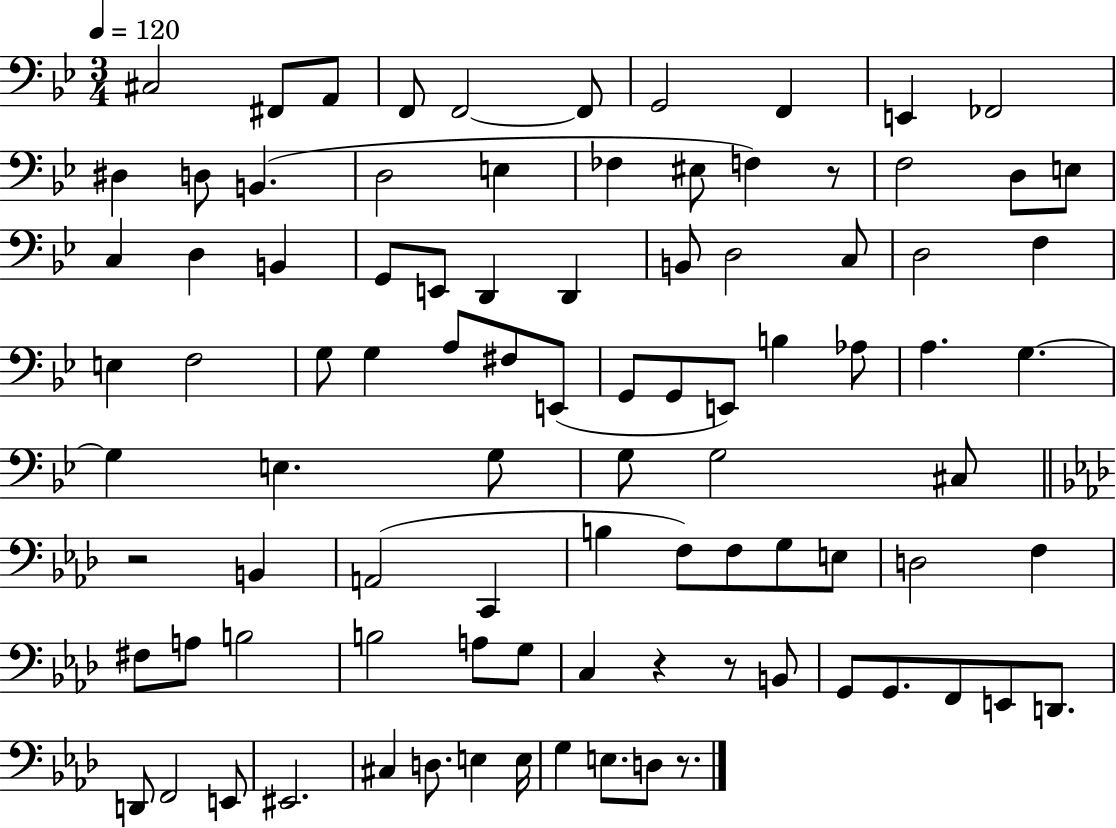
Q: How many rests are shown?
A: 5